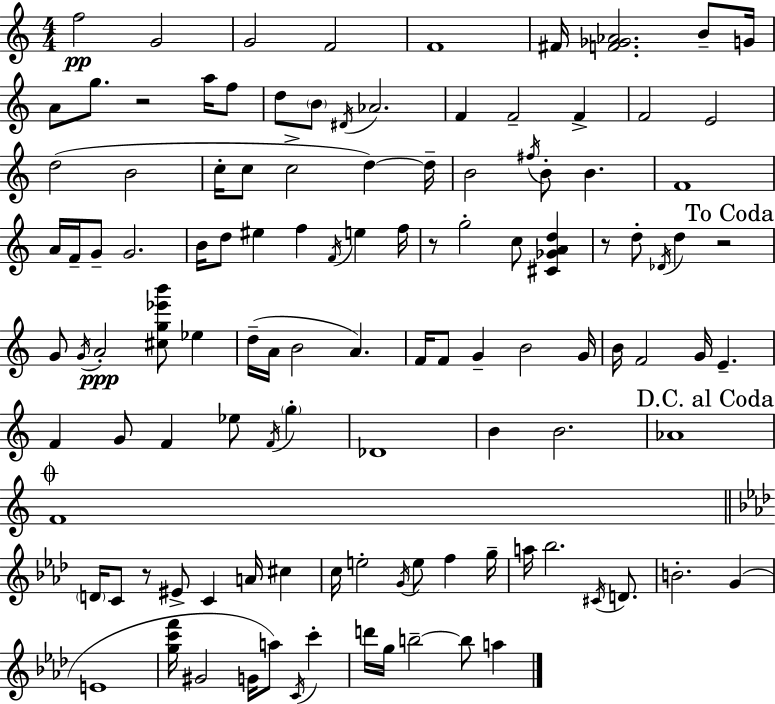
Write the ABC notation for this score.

X:1
T:
M:4/4
L:1/8
K:C
!pp!f4 G4 | G4 F4 | F8 | ^F/2 [=F_G_A]6 !tenuto!B =G/2 |
A g3/2 z4 a/2 f | d B {/^D/2} _A6 | F2 !tenuto!F4 !accent!F2 | F4 E4 |
(d4 B4 | .c/2 c !accent!c4 d2-) !tenuto!d/2 | B4 {/^f/2} .B B3 | F8 |
A/2 !tenuto!F/2 !tenuto!G G6 | B/2 d ^e2 f2 {/F/2} =e2 f/2 | z .g4 c [^C_GAd]2 | z .d {/_D/2} =d2 z4 "^To Coda"|
G {/G/2} !ppp!.A4 [^cg_e'b'] _e2 | (!tenuto!d/2 A/2 B4 A3) | F/2 F !tenuto!G2 B4 G/2 | B/2 F4 G/2 !tenuto!E3 |
F2 G F2 _e {/F/2} .g2 | _D8 | B2 B6 | _A8 "^D.C. al Coda"|
!coda!F8 ||
K:Fm
=D/2 C z !accent!^E C2 =A/2 ^c2 | c/2 .=e4 {/G/2} =e f2 !tenuto!g/2 | =a/2 b6 {/^C/2} =D3/2 | .=B6 (G2 |
=E8 | [gc'f']/2 ^G4 =G/2 =a) {/C/2} .c'2 | =d'/2 g/2 !tenuto!=b4- =b =a2 |]